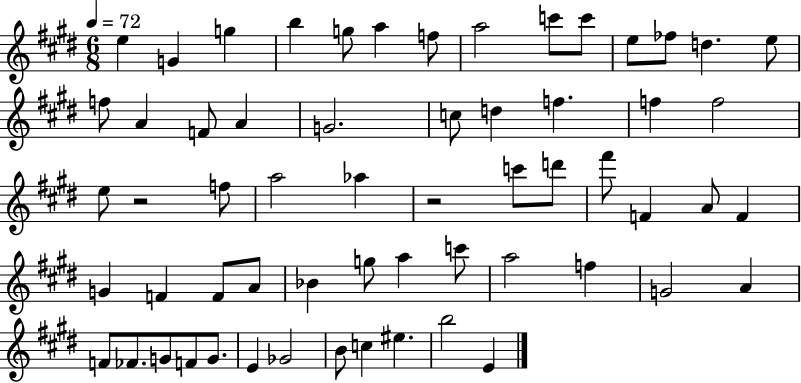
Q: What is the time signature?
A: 6/8